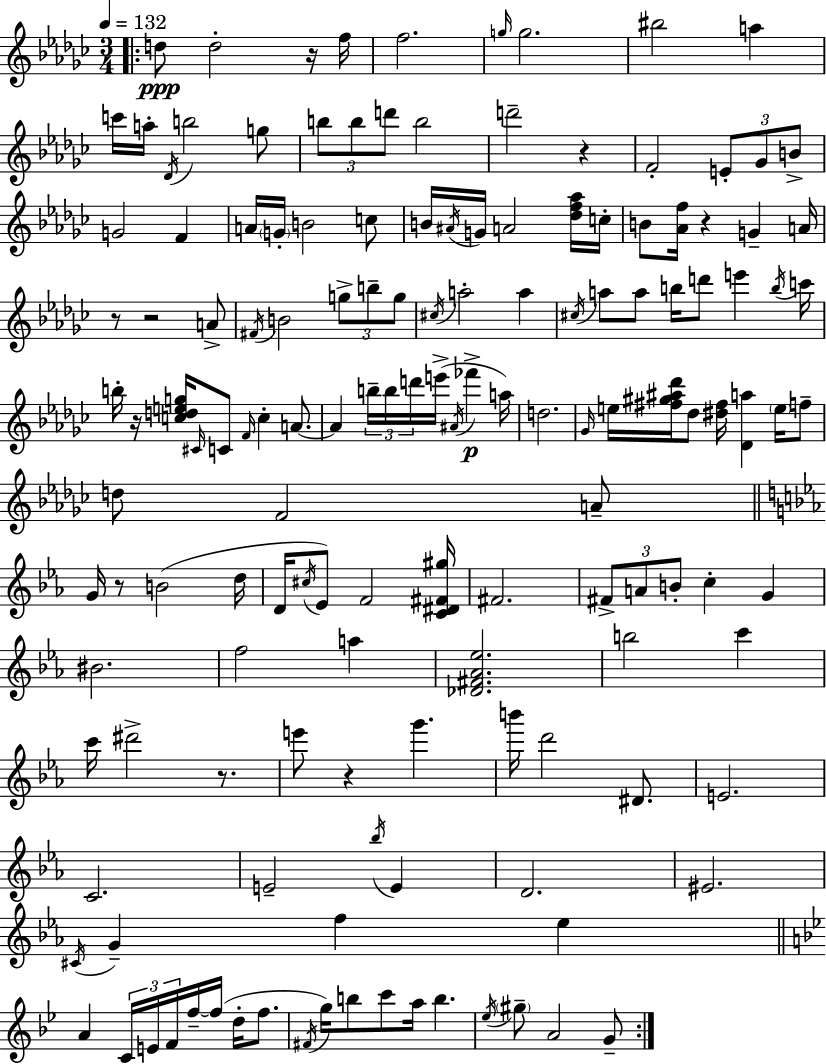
{
  \clef treble
  \numericTimeSignature
  \time 3/4
  \key ees \minor
  \tempo 4 = 132
  \repeat volta 2 { \bar ".|:" d''8\ppp d''2-. r16 f''16 | f''2. | \grace { g''16 } g''2. | bis''2 a''4 | \break c'''16 a''16-. \acciaccatura { des'16 } b''2 g''8 | \tuplet 3/2 { b''8 b''8 d'''8 } b''2 | d'''2-- r4 | f'2-. \tuplet 3/2 { e'8-. ges'8 b'8-> } | \break g'2 f'4 | a'16 \parenthesize g'16-. b'2 c''8 | b'16 \acciaccatura { ais'16 } g'16 a'2 <des'' f'' aes''>16 c''16-. | b'8 <aes' f''>16 r4 g'4-- a'16 | \break r8 r2 a'8-> | \acciaccatura { fis'16 } b'2 \tuplet 3/2 { g''8-> b''8-- g''8 } | \acciaccatura { cis''16 } a''2-. a''4 | \acciaccatura { cis''16 } a''8 a''8 b''16 d'''8 e'''4 \acciaccatura { b''16 } c'''16 | \break b''16-. r16 <c'' d'' e'' g''>16 \grace { cis'16 } c'8 \grace { f'16 } c''4-. a'8.~ | a'4 \tuplet 3/2 { b''16-- b''16 d'''16 } e'''16->( \acciaccatura { ais'16 }\p fes'''4-> a''16) | d''2. | \grace { ges'16 } e''16 <fis'' gis'' ais'' des'''>16 des''8 <dis'' fis''>16 <des' a''>4 \parenthesize e''16 f''8-- | \break d''8 f'2 a'8-- | \bar "||" \break \key ees \major g'16 r8 b'2( d''16 | d'16 \acciaccatura { cis''16 } ees'8) f'2 <c' dis' fis' gis''>16 | fis'2. | \tuplet 3/2 { fis'8-> a'8 b'8-. } c''4-. g'4 | \break bis'2. | f''2 a''4 | <des' fis' aes' ees''>2. | b''2 c'''4 | \break c'''16 dis'''2-> r8. | e'''8 r4 g'''4. | b'''16 d'''2 dis'8. | e'2. | \break c'2. | e'2-- \acciaccatura { bes''16 } e'4 | d'2. | eis'2. | \break \acciaccatura { cis'16 } g'4-- f''4 ees''4 | \bar "||" \break \key bes \major a'4 \tuplet 3/2 { c'16 e'16 f'16 } f''16--~ f''16( d''16-. f''8. | \acciaccatura { fis'16 }) g''16 b''8 c'''8 a''16 b''4. | \acciaccatura { ees''16 } \parenthesize gis''8-- a'2 g'8-- | }
}